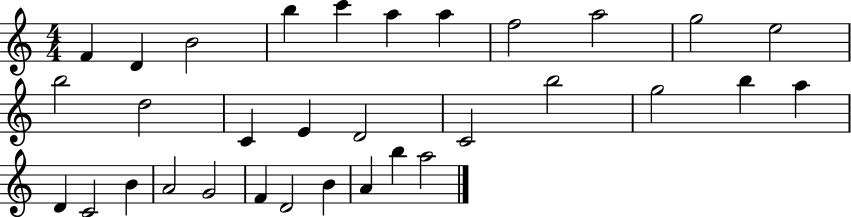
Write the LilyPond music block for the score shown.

{
  \clef treble
  \numericTimeSignature
  \time 4/4
  \key c \major
  f'4 d'4 b'2 | b''4 c'''4 a''4 a''4 | f''2 a''2 | g''2 e''2 | \break b''2 d''2 | c'4 e'4 d'2 | c'2 b''2 | g''2 b''4 a''4 | \break d'4 c'2 b'4 | a'2 g'2 | f'4 d'2 b'4 | a'4 b''4 a''2 | \break \bar "|."
}